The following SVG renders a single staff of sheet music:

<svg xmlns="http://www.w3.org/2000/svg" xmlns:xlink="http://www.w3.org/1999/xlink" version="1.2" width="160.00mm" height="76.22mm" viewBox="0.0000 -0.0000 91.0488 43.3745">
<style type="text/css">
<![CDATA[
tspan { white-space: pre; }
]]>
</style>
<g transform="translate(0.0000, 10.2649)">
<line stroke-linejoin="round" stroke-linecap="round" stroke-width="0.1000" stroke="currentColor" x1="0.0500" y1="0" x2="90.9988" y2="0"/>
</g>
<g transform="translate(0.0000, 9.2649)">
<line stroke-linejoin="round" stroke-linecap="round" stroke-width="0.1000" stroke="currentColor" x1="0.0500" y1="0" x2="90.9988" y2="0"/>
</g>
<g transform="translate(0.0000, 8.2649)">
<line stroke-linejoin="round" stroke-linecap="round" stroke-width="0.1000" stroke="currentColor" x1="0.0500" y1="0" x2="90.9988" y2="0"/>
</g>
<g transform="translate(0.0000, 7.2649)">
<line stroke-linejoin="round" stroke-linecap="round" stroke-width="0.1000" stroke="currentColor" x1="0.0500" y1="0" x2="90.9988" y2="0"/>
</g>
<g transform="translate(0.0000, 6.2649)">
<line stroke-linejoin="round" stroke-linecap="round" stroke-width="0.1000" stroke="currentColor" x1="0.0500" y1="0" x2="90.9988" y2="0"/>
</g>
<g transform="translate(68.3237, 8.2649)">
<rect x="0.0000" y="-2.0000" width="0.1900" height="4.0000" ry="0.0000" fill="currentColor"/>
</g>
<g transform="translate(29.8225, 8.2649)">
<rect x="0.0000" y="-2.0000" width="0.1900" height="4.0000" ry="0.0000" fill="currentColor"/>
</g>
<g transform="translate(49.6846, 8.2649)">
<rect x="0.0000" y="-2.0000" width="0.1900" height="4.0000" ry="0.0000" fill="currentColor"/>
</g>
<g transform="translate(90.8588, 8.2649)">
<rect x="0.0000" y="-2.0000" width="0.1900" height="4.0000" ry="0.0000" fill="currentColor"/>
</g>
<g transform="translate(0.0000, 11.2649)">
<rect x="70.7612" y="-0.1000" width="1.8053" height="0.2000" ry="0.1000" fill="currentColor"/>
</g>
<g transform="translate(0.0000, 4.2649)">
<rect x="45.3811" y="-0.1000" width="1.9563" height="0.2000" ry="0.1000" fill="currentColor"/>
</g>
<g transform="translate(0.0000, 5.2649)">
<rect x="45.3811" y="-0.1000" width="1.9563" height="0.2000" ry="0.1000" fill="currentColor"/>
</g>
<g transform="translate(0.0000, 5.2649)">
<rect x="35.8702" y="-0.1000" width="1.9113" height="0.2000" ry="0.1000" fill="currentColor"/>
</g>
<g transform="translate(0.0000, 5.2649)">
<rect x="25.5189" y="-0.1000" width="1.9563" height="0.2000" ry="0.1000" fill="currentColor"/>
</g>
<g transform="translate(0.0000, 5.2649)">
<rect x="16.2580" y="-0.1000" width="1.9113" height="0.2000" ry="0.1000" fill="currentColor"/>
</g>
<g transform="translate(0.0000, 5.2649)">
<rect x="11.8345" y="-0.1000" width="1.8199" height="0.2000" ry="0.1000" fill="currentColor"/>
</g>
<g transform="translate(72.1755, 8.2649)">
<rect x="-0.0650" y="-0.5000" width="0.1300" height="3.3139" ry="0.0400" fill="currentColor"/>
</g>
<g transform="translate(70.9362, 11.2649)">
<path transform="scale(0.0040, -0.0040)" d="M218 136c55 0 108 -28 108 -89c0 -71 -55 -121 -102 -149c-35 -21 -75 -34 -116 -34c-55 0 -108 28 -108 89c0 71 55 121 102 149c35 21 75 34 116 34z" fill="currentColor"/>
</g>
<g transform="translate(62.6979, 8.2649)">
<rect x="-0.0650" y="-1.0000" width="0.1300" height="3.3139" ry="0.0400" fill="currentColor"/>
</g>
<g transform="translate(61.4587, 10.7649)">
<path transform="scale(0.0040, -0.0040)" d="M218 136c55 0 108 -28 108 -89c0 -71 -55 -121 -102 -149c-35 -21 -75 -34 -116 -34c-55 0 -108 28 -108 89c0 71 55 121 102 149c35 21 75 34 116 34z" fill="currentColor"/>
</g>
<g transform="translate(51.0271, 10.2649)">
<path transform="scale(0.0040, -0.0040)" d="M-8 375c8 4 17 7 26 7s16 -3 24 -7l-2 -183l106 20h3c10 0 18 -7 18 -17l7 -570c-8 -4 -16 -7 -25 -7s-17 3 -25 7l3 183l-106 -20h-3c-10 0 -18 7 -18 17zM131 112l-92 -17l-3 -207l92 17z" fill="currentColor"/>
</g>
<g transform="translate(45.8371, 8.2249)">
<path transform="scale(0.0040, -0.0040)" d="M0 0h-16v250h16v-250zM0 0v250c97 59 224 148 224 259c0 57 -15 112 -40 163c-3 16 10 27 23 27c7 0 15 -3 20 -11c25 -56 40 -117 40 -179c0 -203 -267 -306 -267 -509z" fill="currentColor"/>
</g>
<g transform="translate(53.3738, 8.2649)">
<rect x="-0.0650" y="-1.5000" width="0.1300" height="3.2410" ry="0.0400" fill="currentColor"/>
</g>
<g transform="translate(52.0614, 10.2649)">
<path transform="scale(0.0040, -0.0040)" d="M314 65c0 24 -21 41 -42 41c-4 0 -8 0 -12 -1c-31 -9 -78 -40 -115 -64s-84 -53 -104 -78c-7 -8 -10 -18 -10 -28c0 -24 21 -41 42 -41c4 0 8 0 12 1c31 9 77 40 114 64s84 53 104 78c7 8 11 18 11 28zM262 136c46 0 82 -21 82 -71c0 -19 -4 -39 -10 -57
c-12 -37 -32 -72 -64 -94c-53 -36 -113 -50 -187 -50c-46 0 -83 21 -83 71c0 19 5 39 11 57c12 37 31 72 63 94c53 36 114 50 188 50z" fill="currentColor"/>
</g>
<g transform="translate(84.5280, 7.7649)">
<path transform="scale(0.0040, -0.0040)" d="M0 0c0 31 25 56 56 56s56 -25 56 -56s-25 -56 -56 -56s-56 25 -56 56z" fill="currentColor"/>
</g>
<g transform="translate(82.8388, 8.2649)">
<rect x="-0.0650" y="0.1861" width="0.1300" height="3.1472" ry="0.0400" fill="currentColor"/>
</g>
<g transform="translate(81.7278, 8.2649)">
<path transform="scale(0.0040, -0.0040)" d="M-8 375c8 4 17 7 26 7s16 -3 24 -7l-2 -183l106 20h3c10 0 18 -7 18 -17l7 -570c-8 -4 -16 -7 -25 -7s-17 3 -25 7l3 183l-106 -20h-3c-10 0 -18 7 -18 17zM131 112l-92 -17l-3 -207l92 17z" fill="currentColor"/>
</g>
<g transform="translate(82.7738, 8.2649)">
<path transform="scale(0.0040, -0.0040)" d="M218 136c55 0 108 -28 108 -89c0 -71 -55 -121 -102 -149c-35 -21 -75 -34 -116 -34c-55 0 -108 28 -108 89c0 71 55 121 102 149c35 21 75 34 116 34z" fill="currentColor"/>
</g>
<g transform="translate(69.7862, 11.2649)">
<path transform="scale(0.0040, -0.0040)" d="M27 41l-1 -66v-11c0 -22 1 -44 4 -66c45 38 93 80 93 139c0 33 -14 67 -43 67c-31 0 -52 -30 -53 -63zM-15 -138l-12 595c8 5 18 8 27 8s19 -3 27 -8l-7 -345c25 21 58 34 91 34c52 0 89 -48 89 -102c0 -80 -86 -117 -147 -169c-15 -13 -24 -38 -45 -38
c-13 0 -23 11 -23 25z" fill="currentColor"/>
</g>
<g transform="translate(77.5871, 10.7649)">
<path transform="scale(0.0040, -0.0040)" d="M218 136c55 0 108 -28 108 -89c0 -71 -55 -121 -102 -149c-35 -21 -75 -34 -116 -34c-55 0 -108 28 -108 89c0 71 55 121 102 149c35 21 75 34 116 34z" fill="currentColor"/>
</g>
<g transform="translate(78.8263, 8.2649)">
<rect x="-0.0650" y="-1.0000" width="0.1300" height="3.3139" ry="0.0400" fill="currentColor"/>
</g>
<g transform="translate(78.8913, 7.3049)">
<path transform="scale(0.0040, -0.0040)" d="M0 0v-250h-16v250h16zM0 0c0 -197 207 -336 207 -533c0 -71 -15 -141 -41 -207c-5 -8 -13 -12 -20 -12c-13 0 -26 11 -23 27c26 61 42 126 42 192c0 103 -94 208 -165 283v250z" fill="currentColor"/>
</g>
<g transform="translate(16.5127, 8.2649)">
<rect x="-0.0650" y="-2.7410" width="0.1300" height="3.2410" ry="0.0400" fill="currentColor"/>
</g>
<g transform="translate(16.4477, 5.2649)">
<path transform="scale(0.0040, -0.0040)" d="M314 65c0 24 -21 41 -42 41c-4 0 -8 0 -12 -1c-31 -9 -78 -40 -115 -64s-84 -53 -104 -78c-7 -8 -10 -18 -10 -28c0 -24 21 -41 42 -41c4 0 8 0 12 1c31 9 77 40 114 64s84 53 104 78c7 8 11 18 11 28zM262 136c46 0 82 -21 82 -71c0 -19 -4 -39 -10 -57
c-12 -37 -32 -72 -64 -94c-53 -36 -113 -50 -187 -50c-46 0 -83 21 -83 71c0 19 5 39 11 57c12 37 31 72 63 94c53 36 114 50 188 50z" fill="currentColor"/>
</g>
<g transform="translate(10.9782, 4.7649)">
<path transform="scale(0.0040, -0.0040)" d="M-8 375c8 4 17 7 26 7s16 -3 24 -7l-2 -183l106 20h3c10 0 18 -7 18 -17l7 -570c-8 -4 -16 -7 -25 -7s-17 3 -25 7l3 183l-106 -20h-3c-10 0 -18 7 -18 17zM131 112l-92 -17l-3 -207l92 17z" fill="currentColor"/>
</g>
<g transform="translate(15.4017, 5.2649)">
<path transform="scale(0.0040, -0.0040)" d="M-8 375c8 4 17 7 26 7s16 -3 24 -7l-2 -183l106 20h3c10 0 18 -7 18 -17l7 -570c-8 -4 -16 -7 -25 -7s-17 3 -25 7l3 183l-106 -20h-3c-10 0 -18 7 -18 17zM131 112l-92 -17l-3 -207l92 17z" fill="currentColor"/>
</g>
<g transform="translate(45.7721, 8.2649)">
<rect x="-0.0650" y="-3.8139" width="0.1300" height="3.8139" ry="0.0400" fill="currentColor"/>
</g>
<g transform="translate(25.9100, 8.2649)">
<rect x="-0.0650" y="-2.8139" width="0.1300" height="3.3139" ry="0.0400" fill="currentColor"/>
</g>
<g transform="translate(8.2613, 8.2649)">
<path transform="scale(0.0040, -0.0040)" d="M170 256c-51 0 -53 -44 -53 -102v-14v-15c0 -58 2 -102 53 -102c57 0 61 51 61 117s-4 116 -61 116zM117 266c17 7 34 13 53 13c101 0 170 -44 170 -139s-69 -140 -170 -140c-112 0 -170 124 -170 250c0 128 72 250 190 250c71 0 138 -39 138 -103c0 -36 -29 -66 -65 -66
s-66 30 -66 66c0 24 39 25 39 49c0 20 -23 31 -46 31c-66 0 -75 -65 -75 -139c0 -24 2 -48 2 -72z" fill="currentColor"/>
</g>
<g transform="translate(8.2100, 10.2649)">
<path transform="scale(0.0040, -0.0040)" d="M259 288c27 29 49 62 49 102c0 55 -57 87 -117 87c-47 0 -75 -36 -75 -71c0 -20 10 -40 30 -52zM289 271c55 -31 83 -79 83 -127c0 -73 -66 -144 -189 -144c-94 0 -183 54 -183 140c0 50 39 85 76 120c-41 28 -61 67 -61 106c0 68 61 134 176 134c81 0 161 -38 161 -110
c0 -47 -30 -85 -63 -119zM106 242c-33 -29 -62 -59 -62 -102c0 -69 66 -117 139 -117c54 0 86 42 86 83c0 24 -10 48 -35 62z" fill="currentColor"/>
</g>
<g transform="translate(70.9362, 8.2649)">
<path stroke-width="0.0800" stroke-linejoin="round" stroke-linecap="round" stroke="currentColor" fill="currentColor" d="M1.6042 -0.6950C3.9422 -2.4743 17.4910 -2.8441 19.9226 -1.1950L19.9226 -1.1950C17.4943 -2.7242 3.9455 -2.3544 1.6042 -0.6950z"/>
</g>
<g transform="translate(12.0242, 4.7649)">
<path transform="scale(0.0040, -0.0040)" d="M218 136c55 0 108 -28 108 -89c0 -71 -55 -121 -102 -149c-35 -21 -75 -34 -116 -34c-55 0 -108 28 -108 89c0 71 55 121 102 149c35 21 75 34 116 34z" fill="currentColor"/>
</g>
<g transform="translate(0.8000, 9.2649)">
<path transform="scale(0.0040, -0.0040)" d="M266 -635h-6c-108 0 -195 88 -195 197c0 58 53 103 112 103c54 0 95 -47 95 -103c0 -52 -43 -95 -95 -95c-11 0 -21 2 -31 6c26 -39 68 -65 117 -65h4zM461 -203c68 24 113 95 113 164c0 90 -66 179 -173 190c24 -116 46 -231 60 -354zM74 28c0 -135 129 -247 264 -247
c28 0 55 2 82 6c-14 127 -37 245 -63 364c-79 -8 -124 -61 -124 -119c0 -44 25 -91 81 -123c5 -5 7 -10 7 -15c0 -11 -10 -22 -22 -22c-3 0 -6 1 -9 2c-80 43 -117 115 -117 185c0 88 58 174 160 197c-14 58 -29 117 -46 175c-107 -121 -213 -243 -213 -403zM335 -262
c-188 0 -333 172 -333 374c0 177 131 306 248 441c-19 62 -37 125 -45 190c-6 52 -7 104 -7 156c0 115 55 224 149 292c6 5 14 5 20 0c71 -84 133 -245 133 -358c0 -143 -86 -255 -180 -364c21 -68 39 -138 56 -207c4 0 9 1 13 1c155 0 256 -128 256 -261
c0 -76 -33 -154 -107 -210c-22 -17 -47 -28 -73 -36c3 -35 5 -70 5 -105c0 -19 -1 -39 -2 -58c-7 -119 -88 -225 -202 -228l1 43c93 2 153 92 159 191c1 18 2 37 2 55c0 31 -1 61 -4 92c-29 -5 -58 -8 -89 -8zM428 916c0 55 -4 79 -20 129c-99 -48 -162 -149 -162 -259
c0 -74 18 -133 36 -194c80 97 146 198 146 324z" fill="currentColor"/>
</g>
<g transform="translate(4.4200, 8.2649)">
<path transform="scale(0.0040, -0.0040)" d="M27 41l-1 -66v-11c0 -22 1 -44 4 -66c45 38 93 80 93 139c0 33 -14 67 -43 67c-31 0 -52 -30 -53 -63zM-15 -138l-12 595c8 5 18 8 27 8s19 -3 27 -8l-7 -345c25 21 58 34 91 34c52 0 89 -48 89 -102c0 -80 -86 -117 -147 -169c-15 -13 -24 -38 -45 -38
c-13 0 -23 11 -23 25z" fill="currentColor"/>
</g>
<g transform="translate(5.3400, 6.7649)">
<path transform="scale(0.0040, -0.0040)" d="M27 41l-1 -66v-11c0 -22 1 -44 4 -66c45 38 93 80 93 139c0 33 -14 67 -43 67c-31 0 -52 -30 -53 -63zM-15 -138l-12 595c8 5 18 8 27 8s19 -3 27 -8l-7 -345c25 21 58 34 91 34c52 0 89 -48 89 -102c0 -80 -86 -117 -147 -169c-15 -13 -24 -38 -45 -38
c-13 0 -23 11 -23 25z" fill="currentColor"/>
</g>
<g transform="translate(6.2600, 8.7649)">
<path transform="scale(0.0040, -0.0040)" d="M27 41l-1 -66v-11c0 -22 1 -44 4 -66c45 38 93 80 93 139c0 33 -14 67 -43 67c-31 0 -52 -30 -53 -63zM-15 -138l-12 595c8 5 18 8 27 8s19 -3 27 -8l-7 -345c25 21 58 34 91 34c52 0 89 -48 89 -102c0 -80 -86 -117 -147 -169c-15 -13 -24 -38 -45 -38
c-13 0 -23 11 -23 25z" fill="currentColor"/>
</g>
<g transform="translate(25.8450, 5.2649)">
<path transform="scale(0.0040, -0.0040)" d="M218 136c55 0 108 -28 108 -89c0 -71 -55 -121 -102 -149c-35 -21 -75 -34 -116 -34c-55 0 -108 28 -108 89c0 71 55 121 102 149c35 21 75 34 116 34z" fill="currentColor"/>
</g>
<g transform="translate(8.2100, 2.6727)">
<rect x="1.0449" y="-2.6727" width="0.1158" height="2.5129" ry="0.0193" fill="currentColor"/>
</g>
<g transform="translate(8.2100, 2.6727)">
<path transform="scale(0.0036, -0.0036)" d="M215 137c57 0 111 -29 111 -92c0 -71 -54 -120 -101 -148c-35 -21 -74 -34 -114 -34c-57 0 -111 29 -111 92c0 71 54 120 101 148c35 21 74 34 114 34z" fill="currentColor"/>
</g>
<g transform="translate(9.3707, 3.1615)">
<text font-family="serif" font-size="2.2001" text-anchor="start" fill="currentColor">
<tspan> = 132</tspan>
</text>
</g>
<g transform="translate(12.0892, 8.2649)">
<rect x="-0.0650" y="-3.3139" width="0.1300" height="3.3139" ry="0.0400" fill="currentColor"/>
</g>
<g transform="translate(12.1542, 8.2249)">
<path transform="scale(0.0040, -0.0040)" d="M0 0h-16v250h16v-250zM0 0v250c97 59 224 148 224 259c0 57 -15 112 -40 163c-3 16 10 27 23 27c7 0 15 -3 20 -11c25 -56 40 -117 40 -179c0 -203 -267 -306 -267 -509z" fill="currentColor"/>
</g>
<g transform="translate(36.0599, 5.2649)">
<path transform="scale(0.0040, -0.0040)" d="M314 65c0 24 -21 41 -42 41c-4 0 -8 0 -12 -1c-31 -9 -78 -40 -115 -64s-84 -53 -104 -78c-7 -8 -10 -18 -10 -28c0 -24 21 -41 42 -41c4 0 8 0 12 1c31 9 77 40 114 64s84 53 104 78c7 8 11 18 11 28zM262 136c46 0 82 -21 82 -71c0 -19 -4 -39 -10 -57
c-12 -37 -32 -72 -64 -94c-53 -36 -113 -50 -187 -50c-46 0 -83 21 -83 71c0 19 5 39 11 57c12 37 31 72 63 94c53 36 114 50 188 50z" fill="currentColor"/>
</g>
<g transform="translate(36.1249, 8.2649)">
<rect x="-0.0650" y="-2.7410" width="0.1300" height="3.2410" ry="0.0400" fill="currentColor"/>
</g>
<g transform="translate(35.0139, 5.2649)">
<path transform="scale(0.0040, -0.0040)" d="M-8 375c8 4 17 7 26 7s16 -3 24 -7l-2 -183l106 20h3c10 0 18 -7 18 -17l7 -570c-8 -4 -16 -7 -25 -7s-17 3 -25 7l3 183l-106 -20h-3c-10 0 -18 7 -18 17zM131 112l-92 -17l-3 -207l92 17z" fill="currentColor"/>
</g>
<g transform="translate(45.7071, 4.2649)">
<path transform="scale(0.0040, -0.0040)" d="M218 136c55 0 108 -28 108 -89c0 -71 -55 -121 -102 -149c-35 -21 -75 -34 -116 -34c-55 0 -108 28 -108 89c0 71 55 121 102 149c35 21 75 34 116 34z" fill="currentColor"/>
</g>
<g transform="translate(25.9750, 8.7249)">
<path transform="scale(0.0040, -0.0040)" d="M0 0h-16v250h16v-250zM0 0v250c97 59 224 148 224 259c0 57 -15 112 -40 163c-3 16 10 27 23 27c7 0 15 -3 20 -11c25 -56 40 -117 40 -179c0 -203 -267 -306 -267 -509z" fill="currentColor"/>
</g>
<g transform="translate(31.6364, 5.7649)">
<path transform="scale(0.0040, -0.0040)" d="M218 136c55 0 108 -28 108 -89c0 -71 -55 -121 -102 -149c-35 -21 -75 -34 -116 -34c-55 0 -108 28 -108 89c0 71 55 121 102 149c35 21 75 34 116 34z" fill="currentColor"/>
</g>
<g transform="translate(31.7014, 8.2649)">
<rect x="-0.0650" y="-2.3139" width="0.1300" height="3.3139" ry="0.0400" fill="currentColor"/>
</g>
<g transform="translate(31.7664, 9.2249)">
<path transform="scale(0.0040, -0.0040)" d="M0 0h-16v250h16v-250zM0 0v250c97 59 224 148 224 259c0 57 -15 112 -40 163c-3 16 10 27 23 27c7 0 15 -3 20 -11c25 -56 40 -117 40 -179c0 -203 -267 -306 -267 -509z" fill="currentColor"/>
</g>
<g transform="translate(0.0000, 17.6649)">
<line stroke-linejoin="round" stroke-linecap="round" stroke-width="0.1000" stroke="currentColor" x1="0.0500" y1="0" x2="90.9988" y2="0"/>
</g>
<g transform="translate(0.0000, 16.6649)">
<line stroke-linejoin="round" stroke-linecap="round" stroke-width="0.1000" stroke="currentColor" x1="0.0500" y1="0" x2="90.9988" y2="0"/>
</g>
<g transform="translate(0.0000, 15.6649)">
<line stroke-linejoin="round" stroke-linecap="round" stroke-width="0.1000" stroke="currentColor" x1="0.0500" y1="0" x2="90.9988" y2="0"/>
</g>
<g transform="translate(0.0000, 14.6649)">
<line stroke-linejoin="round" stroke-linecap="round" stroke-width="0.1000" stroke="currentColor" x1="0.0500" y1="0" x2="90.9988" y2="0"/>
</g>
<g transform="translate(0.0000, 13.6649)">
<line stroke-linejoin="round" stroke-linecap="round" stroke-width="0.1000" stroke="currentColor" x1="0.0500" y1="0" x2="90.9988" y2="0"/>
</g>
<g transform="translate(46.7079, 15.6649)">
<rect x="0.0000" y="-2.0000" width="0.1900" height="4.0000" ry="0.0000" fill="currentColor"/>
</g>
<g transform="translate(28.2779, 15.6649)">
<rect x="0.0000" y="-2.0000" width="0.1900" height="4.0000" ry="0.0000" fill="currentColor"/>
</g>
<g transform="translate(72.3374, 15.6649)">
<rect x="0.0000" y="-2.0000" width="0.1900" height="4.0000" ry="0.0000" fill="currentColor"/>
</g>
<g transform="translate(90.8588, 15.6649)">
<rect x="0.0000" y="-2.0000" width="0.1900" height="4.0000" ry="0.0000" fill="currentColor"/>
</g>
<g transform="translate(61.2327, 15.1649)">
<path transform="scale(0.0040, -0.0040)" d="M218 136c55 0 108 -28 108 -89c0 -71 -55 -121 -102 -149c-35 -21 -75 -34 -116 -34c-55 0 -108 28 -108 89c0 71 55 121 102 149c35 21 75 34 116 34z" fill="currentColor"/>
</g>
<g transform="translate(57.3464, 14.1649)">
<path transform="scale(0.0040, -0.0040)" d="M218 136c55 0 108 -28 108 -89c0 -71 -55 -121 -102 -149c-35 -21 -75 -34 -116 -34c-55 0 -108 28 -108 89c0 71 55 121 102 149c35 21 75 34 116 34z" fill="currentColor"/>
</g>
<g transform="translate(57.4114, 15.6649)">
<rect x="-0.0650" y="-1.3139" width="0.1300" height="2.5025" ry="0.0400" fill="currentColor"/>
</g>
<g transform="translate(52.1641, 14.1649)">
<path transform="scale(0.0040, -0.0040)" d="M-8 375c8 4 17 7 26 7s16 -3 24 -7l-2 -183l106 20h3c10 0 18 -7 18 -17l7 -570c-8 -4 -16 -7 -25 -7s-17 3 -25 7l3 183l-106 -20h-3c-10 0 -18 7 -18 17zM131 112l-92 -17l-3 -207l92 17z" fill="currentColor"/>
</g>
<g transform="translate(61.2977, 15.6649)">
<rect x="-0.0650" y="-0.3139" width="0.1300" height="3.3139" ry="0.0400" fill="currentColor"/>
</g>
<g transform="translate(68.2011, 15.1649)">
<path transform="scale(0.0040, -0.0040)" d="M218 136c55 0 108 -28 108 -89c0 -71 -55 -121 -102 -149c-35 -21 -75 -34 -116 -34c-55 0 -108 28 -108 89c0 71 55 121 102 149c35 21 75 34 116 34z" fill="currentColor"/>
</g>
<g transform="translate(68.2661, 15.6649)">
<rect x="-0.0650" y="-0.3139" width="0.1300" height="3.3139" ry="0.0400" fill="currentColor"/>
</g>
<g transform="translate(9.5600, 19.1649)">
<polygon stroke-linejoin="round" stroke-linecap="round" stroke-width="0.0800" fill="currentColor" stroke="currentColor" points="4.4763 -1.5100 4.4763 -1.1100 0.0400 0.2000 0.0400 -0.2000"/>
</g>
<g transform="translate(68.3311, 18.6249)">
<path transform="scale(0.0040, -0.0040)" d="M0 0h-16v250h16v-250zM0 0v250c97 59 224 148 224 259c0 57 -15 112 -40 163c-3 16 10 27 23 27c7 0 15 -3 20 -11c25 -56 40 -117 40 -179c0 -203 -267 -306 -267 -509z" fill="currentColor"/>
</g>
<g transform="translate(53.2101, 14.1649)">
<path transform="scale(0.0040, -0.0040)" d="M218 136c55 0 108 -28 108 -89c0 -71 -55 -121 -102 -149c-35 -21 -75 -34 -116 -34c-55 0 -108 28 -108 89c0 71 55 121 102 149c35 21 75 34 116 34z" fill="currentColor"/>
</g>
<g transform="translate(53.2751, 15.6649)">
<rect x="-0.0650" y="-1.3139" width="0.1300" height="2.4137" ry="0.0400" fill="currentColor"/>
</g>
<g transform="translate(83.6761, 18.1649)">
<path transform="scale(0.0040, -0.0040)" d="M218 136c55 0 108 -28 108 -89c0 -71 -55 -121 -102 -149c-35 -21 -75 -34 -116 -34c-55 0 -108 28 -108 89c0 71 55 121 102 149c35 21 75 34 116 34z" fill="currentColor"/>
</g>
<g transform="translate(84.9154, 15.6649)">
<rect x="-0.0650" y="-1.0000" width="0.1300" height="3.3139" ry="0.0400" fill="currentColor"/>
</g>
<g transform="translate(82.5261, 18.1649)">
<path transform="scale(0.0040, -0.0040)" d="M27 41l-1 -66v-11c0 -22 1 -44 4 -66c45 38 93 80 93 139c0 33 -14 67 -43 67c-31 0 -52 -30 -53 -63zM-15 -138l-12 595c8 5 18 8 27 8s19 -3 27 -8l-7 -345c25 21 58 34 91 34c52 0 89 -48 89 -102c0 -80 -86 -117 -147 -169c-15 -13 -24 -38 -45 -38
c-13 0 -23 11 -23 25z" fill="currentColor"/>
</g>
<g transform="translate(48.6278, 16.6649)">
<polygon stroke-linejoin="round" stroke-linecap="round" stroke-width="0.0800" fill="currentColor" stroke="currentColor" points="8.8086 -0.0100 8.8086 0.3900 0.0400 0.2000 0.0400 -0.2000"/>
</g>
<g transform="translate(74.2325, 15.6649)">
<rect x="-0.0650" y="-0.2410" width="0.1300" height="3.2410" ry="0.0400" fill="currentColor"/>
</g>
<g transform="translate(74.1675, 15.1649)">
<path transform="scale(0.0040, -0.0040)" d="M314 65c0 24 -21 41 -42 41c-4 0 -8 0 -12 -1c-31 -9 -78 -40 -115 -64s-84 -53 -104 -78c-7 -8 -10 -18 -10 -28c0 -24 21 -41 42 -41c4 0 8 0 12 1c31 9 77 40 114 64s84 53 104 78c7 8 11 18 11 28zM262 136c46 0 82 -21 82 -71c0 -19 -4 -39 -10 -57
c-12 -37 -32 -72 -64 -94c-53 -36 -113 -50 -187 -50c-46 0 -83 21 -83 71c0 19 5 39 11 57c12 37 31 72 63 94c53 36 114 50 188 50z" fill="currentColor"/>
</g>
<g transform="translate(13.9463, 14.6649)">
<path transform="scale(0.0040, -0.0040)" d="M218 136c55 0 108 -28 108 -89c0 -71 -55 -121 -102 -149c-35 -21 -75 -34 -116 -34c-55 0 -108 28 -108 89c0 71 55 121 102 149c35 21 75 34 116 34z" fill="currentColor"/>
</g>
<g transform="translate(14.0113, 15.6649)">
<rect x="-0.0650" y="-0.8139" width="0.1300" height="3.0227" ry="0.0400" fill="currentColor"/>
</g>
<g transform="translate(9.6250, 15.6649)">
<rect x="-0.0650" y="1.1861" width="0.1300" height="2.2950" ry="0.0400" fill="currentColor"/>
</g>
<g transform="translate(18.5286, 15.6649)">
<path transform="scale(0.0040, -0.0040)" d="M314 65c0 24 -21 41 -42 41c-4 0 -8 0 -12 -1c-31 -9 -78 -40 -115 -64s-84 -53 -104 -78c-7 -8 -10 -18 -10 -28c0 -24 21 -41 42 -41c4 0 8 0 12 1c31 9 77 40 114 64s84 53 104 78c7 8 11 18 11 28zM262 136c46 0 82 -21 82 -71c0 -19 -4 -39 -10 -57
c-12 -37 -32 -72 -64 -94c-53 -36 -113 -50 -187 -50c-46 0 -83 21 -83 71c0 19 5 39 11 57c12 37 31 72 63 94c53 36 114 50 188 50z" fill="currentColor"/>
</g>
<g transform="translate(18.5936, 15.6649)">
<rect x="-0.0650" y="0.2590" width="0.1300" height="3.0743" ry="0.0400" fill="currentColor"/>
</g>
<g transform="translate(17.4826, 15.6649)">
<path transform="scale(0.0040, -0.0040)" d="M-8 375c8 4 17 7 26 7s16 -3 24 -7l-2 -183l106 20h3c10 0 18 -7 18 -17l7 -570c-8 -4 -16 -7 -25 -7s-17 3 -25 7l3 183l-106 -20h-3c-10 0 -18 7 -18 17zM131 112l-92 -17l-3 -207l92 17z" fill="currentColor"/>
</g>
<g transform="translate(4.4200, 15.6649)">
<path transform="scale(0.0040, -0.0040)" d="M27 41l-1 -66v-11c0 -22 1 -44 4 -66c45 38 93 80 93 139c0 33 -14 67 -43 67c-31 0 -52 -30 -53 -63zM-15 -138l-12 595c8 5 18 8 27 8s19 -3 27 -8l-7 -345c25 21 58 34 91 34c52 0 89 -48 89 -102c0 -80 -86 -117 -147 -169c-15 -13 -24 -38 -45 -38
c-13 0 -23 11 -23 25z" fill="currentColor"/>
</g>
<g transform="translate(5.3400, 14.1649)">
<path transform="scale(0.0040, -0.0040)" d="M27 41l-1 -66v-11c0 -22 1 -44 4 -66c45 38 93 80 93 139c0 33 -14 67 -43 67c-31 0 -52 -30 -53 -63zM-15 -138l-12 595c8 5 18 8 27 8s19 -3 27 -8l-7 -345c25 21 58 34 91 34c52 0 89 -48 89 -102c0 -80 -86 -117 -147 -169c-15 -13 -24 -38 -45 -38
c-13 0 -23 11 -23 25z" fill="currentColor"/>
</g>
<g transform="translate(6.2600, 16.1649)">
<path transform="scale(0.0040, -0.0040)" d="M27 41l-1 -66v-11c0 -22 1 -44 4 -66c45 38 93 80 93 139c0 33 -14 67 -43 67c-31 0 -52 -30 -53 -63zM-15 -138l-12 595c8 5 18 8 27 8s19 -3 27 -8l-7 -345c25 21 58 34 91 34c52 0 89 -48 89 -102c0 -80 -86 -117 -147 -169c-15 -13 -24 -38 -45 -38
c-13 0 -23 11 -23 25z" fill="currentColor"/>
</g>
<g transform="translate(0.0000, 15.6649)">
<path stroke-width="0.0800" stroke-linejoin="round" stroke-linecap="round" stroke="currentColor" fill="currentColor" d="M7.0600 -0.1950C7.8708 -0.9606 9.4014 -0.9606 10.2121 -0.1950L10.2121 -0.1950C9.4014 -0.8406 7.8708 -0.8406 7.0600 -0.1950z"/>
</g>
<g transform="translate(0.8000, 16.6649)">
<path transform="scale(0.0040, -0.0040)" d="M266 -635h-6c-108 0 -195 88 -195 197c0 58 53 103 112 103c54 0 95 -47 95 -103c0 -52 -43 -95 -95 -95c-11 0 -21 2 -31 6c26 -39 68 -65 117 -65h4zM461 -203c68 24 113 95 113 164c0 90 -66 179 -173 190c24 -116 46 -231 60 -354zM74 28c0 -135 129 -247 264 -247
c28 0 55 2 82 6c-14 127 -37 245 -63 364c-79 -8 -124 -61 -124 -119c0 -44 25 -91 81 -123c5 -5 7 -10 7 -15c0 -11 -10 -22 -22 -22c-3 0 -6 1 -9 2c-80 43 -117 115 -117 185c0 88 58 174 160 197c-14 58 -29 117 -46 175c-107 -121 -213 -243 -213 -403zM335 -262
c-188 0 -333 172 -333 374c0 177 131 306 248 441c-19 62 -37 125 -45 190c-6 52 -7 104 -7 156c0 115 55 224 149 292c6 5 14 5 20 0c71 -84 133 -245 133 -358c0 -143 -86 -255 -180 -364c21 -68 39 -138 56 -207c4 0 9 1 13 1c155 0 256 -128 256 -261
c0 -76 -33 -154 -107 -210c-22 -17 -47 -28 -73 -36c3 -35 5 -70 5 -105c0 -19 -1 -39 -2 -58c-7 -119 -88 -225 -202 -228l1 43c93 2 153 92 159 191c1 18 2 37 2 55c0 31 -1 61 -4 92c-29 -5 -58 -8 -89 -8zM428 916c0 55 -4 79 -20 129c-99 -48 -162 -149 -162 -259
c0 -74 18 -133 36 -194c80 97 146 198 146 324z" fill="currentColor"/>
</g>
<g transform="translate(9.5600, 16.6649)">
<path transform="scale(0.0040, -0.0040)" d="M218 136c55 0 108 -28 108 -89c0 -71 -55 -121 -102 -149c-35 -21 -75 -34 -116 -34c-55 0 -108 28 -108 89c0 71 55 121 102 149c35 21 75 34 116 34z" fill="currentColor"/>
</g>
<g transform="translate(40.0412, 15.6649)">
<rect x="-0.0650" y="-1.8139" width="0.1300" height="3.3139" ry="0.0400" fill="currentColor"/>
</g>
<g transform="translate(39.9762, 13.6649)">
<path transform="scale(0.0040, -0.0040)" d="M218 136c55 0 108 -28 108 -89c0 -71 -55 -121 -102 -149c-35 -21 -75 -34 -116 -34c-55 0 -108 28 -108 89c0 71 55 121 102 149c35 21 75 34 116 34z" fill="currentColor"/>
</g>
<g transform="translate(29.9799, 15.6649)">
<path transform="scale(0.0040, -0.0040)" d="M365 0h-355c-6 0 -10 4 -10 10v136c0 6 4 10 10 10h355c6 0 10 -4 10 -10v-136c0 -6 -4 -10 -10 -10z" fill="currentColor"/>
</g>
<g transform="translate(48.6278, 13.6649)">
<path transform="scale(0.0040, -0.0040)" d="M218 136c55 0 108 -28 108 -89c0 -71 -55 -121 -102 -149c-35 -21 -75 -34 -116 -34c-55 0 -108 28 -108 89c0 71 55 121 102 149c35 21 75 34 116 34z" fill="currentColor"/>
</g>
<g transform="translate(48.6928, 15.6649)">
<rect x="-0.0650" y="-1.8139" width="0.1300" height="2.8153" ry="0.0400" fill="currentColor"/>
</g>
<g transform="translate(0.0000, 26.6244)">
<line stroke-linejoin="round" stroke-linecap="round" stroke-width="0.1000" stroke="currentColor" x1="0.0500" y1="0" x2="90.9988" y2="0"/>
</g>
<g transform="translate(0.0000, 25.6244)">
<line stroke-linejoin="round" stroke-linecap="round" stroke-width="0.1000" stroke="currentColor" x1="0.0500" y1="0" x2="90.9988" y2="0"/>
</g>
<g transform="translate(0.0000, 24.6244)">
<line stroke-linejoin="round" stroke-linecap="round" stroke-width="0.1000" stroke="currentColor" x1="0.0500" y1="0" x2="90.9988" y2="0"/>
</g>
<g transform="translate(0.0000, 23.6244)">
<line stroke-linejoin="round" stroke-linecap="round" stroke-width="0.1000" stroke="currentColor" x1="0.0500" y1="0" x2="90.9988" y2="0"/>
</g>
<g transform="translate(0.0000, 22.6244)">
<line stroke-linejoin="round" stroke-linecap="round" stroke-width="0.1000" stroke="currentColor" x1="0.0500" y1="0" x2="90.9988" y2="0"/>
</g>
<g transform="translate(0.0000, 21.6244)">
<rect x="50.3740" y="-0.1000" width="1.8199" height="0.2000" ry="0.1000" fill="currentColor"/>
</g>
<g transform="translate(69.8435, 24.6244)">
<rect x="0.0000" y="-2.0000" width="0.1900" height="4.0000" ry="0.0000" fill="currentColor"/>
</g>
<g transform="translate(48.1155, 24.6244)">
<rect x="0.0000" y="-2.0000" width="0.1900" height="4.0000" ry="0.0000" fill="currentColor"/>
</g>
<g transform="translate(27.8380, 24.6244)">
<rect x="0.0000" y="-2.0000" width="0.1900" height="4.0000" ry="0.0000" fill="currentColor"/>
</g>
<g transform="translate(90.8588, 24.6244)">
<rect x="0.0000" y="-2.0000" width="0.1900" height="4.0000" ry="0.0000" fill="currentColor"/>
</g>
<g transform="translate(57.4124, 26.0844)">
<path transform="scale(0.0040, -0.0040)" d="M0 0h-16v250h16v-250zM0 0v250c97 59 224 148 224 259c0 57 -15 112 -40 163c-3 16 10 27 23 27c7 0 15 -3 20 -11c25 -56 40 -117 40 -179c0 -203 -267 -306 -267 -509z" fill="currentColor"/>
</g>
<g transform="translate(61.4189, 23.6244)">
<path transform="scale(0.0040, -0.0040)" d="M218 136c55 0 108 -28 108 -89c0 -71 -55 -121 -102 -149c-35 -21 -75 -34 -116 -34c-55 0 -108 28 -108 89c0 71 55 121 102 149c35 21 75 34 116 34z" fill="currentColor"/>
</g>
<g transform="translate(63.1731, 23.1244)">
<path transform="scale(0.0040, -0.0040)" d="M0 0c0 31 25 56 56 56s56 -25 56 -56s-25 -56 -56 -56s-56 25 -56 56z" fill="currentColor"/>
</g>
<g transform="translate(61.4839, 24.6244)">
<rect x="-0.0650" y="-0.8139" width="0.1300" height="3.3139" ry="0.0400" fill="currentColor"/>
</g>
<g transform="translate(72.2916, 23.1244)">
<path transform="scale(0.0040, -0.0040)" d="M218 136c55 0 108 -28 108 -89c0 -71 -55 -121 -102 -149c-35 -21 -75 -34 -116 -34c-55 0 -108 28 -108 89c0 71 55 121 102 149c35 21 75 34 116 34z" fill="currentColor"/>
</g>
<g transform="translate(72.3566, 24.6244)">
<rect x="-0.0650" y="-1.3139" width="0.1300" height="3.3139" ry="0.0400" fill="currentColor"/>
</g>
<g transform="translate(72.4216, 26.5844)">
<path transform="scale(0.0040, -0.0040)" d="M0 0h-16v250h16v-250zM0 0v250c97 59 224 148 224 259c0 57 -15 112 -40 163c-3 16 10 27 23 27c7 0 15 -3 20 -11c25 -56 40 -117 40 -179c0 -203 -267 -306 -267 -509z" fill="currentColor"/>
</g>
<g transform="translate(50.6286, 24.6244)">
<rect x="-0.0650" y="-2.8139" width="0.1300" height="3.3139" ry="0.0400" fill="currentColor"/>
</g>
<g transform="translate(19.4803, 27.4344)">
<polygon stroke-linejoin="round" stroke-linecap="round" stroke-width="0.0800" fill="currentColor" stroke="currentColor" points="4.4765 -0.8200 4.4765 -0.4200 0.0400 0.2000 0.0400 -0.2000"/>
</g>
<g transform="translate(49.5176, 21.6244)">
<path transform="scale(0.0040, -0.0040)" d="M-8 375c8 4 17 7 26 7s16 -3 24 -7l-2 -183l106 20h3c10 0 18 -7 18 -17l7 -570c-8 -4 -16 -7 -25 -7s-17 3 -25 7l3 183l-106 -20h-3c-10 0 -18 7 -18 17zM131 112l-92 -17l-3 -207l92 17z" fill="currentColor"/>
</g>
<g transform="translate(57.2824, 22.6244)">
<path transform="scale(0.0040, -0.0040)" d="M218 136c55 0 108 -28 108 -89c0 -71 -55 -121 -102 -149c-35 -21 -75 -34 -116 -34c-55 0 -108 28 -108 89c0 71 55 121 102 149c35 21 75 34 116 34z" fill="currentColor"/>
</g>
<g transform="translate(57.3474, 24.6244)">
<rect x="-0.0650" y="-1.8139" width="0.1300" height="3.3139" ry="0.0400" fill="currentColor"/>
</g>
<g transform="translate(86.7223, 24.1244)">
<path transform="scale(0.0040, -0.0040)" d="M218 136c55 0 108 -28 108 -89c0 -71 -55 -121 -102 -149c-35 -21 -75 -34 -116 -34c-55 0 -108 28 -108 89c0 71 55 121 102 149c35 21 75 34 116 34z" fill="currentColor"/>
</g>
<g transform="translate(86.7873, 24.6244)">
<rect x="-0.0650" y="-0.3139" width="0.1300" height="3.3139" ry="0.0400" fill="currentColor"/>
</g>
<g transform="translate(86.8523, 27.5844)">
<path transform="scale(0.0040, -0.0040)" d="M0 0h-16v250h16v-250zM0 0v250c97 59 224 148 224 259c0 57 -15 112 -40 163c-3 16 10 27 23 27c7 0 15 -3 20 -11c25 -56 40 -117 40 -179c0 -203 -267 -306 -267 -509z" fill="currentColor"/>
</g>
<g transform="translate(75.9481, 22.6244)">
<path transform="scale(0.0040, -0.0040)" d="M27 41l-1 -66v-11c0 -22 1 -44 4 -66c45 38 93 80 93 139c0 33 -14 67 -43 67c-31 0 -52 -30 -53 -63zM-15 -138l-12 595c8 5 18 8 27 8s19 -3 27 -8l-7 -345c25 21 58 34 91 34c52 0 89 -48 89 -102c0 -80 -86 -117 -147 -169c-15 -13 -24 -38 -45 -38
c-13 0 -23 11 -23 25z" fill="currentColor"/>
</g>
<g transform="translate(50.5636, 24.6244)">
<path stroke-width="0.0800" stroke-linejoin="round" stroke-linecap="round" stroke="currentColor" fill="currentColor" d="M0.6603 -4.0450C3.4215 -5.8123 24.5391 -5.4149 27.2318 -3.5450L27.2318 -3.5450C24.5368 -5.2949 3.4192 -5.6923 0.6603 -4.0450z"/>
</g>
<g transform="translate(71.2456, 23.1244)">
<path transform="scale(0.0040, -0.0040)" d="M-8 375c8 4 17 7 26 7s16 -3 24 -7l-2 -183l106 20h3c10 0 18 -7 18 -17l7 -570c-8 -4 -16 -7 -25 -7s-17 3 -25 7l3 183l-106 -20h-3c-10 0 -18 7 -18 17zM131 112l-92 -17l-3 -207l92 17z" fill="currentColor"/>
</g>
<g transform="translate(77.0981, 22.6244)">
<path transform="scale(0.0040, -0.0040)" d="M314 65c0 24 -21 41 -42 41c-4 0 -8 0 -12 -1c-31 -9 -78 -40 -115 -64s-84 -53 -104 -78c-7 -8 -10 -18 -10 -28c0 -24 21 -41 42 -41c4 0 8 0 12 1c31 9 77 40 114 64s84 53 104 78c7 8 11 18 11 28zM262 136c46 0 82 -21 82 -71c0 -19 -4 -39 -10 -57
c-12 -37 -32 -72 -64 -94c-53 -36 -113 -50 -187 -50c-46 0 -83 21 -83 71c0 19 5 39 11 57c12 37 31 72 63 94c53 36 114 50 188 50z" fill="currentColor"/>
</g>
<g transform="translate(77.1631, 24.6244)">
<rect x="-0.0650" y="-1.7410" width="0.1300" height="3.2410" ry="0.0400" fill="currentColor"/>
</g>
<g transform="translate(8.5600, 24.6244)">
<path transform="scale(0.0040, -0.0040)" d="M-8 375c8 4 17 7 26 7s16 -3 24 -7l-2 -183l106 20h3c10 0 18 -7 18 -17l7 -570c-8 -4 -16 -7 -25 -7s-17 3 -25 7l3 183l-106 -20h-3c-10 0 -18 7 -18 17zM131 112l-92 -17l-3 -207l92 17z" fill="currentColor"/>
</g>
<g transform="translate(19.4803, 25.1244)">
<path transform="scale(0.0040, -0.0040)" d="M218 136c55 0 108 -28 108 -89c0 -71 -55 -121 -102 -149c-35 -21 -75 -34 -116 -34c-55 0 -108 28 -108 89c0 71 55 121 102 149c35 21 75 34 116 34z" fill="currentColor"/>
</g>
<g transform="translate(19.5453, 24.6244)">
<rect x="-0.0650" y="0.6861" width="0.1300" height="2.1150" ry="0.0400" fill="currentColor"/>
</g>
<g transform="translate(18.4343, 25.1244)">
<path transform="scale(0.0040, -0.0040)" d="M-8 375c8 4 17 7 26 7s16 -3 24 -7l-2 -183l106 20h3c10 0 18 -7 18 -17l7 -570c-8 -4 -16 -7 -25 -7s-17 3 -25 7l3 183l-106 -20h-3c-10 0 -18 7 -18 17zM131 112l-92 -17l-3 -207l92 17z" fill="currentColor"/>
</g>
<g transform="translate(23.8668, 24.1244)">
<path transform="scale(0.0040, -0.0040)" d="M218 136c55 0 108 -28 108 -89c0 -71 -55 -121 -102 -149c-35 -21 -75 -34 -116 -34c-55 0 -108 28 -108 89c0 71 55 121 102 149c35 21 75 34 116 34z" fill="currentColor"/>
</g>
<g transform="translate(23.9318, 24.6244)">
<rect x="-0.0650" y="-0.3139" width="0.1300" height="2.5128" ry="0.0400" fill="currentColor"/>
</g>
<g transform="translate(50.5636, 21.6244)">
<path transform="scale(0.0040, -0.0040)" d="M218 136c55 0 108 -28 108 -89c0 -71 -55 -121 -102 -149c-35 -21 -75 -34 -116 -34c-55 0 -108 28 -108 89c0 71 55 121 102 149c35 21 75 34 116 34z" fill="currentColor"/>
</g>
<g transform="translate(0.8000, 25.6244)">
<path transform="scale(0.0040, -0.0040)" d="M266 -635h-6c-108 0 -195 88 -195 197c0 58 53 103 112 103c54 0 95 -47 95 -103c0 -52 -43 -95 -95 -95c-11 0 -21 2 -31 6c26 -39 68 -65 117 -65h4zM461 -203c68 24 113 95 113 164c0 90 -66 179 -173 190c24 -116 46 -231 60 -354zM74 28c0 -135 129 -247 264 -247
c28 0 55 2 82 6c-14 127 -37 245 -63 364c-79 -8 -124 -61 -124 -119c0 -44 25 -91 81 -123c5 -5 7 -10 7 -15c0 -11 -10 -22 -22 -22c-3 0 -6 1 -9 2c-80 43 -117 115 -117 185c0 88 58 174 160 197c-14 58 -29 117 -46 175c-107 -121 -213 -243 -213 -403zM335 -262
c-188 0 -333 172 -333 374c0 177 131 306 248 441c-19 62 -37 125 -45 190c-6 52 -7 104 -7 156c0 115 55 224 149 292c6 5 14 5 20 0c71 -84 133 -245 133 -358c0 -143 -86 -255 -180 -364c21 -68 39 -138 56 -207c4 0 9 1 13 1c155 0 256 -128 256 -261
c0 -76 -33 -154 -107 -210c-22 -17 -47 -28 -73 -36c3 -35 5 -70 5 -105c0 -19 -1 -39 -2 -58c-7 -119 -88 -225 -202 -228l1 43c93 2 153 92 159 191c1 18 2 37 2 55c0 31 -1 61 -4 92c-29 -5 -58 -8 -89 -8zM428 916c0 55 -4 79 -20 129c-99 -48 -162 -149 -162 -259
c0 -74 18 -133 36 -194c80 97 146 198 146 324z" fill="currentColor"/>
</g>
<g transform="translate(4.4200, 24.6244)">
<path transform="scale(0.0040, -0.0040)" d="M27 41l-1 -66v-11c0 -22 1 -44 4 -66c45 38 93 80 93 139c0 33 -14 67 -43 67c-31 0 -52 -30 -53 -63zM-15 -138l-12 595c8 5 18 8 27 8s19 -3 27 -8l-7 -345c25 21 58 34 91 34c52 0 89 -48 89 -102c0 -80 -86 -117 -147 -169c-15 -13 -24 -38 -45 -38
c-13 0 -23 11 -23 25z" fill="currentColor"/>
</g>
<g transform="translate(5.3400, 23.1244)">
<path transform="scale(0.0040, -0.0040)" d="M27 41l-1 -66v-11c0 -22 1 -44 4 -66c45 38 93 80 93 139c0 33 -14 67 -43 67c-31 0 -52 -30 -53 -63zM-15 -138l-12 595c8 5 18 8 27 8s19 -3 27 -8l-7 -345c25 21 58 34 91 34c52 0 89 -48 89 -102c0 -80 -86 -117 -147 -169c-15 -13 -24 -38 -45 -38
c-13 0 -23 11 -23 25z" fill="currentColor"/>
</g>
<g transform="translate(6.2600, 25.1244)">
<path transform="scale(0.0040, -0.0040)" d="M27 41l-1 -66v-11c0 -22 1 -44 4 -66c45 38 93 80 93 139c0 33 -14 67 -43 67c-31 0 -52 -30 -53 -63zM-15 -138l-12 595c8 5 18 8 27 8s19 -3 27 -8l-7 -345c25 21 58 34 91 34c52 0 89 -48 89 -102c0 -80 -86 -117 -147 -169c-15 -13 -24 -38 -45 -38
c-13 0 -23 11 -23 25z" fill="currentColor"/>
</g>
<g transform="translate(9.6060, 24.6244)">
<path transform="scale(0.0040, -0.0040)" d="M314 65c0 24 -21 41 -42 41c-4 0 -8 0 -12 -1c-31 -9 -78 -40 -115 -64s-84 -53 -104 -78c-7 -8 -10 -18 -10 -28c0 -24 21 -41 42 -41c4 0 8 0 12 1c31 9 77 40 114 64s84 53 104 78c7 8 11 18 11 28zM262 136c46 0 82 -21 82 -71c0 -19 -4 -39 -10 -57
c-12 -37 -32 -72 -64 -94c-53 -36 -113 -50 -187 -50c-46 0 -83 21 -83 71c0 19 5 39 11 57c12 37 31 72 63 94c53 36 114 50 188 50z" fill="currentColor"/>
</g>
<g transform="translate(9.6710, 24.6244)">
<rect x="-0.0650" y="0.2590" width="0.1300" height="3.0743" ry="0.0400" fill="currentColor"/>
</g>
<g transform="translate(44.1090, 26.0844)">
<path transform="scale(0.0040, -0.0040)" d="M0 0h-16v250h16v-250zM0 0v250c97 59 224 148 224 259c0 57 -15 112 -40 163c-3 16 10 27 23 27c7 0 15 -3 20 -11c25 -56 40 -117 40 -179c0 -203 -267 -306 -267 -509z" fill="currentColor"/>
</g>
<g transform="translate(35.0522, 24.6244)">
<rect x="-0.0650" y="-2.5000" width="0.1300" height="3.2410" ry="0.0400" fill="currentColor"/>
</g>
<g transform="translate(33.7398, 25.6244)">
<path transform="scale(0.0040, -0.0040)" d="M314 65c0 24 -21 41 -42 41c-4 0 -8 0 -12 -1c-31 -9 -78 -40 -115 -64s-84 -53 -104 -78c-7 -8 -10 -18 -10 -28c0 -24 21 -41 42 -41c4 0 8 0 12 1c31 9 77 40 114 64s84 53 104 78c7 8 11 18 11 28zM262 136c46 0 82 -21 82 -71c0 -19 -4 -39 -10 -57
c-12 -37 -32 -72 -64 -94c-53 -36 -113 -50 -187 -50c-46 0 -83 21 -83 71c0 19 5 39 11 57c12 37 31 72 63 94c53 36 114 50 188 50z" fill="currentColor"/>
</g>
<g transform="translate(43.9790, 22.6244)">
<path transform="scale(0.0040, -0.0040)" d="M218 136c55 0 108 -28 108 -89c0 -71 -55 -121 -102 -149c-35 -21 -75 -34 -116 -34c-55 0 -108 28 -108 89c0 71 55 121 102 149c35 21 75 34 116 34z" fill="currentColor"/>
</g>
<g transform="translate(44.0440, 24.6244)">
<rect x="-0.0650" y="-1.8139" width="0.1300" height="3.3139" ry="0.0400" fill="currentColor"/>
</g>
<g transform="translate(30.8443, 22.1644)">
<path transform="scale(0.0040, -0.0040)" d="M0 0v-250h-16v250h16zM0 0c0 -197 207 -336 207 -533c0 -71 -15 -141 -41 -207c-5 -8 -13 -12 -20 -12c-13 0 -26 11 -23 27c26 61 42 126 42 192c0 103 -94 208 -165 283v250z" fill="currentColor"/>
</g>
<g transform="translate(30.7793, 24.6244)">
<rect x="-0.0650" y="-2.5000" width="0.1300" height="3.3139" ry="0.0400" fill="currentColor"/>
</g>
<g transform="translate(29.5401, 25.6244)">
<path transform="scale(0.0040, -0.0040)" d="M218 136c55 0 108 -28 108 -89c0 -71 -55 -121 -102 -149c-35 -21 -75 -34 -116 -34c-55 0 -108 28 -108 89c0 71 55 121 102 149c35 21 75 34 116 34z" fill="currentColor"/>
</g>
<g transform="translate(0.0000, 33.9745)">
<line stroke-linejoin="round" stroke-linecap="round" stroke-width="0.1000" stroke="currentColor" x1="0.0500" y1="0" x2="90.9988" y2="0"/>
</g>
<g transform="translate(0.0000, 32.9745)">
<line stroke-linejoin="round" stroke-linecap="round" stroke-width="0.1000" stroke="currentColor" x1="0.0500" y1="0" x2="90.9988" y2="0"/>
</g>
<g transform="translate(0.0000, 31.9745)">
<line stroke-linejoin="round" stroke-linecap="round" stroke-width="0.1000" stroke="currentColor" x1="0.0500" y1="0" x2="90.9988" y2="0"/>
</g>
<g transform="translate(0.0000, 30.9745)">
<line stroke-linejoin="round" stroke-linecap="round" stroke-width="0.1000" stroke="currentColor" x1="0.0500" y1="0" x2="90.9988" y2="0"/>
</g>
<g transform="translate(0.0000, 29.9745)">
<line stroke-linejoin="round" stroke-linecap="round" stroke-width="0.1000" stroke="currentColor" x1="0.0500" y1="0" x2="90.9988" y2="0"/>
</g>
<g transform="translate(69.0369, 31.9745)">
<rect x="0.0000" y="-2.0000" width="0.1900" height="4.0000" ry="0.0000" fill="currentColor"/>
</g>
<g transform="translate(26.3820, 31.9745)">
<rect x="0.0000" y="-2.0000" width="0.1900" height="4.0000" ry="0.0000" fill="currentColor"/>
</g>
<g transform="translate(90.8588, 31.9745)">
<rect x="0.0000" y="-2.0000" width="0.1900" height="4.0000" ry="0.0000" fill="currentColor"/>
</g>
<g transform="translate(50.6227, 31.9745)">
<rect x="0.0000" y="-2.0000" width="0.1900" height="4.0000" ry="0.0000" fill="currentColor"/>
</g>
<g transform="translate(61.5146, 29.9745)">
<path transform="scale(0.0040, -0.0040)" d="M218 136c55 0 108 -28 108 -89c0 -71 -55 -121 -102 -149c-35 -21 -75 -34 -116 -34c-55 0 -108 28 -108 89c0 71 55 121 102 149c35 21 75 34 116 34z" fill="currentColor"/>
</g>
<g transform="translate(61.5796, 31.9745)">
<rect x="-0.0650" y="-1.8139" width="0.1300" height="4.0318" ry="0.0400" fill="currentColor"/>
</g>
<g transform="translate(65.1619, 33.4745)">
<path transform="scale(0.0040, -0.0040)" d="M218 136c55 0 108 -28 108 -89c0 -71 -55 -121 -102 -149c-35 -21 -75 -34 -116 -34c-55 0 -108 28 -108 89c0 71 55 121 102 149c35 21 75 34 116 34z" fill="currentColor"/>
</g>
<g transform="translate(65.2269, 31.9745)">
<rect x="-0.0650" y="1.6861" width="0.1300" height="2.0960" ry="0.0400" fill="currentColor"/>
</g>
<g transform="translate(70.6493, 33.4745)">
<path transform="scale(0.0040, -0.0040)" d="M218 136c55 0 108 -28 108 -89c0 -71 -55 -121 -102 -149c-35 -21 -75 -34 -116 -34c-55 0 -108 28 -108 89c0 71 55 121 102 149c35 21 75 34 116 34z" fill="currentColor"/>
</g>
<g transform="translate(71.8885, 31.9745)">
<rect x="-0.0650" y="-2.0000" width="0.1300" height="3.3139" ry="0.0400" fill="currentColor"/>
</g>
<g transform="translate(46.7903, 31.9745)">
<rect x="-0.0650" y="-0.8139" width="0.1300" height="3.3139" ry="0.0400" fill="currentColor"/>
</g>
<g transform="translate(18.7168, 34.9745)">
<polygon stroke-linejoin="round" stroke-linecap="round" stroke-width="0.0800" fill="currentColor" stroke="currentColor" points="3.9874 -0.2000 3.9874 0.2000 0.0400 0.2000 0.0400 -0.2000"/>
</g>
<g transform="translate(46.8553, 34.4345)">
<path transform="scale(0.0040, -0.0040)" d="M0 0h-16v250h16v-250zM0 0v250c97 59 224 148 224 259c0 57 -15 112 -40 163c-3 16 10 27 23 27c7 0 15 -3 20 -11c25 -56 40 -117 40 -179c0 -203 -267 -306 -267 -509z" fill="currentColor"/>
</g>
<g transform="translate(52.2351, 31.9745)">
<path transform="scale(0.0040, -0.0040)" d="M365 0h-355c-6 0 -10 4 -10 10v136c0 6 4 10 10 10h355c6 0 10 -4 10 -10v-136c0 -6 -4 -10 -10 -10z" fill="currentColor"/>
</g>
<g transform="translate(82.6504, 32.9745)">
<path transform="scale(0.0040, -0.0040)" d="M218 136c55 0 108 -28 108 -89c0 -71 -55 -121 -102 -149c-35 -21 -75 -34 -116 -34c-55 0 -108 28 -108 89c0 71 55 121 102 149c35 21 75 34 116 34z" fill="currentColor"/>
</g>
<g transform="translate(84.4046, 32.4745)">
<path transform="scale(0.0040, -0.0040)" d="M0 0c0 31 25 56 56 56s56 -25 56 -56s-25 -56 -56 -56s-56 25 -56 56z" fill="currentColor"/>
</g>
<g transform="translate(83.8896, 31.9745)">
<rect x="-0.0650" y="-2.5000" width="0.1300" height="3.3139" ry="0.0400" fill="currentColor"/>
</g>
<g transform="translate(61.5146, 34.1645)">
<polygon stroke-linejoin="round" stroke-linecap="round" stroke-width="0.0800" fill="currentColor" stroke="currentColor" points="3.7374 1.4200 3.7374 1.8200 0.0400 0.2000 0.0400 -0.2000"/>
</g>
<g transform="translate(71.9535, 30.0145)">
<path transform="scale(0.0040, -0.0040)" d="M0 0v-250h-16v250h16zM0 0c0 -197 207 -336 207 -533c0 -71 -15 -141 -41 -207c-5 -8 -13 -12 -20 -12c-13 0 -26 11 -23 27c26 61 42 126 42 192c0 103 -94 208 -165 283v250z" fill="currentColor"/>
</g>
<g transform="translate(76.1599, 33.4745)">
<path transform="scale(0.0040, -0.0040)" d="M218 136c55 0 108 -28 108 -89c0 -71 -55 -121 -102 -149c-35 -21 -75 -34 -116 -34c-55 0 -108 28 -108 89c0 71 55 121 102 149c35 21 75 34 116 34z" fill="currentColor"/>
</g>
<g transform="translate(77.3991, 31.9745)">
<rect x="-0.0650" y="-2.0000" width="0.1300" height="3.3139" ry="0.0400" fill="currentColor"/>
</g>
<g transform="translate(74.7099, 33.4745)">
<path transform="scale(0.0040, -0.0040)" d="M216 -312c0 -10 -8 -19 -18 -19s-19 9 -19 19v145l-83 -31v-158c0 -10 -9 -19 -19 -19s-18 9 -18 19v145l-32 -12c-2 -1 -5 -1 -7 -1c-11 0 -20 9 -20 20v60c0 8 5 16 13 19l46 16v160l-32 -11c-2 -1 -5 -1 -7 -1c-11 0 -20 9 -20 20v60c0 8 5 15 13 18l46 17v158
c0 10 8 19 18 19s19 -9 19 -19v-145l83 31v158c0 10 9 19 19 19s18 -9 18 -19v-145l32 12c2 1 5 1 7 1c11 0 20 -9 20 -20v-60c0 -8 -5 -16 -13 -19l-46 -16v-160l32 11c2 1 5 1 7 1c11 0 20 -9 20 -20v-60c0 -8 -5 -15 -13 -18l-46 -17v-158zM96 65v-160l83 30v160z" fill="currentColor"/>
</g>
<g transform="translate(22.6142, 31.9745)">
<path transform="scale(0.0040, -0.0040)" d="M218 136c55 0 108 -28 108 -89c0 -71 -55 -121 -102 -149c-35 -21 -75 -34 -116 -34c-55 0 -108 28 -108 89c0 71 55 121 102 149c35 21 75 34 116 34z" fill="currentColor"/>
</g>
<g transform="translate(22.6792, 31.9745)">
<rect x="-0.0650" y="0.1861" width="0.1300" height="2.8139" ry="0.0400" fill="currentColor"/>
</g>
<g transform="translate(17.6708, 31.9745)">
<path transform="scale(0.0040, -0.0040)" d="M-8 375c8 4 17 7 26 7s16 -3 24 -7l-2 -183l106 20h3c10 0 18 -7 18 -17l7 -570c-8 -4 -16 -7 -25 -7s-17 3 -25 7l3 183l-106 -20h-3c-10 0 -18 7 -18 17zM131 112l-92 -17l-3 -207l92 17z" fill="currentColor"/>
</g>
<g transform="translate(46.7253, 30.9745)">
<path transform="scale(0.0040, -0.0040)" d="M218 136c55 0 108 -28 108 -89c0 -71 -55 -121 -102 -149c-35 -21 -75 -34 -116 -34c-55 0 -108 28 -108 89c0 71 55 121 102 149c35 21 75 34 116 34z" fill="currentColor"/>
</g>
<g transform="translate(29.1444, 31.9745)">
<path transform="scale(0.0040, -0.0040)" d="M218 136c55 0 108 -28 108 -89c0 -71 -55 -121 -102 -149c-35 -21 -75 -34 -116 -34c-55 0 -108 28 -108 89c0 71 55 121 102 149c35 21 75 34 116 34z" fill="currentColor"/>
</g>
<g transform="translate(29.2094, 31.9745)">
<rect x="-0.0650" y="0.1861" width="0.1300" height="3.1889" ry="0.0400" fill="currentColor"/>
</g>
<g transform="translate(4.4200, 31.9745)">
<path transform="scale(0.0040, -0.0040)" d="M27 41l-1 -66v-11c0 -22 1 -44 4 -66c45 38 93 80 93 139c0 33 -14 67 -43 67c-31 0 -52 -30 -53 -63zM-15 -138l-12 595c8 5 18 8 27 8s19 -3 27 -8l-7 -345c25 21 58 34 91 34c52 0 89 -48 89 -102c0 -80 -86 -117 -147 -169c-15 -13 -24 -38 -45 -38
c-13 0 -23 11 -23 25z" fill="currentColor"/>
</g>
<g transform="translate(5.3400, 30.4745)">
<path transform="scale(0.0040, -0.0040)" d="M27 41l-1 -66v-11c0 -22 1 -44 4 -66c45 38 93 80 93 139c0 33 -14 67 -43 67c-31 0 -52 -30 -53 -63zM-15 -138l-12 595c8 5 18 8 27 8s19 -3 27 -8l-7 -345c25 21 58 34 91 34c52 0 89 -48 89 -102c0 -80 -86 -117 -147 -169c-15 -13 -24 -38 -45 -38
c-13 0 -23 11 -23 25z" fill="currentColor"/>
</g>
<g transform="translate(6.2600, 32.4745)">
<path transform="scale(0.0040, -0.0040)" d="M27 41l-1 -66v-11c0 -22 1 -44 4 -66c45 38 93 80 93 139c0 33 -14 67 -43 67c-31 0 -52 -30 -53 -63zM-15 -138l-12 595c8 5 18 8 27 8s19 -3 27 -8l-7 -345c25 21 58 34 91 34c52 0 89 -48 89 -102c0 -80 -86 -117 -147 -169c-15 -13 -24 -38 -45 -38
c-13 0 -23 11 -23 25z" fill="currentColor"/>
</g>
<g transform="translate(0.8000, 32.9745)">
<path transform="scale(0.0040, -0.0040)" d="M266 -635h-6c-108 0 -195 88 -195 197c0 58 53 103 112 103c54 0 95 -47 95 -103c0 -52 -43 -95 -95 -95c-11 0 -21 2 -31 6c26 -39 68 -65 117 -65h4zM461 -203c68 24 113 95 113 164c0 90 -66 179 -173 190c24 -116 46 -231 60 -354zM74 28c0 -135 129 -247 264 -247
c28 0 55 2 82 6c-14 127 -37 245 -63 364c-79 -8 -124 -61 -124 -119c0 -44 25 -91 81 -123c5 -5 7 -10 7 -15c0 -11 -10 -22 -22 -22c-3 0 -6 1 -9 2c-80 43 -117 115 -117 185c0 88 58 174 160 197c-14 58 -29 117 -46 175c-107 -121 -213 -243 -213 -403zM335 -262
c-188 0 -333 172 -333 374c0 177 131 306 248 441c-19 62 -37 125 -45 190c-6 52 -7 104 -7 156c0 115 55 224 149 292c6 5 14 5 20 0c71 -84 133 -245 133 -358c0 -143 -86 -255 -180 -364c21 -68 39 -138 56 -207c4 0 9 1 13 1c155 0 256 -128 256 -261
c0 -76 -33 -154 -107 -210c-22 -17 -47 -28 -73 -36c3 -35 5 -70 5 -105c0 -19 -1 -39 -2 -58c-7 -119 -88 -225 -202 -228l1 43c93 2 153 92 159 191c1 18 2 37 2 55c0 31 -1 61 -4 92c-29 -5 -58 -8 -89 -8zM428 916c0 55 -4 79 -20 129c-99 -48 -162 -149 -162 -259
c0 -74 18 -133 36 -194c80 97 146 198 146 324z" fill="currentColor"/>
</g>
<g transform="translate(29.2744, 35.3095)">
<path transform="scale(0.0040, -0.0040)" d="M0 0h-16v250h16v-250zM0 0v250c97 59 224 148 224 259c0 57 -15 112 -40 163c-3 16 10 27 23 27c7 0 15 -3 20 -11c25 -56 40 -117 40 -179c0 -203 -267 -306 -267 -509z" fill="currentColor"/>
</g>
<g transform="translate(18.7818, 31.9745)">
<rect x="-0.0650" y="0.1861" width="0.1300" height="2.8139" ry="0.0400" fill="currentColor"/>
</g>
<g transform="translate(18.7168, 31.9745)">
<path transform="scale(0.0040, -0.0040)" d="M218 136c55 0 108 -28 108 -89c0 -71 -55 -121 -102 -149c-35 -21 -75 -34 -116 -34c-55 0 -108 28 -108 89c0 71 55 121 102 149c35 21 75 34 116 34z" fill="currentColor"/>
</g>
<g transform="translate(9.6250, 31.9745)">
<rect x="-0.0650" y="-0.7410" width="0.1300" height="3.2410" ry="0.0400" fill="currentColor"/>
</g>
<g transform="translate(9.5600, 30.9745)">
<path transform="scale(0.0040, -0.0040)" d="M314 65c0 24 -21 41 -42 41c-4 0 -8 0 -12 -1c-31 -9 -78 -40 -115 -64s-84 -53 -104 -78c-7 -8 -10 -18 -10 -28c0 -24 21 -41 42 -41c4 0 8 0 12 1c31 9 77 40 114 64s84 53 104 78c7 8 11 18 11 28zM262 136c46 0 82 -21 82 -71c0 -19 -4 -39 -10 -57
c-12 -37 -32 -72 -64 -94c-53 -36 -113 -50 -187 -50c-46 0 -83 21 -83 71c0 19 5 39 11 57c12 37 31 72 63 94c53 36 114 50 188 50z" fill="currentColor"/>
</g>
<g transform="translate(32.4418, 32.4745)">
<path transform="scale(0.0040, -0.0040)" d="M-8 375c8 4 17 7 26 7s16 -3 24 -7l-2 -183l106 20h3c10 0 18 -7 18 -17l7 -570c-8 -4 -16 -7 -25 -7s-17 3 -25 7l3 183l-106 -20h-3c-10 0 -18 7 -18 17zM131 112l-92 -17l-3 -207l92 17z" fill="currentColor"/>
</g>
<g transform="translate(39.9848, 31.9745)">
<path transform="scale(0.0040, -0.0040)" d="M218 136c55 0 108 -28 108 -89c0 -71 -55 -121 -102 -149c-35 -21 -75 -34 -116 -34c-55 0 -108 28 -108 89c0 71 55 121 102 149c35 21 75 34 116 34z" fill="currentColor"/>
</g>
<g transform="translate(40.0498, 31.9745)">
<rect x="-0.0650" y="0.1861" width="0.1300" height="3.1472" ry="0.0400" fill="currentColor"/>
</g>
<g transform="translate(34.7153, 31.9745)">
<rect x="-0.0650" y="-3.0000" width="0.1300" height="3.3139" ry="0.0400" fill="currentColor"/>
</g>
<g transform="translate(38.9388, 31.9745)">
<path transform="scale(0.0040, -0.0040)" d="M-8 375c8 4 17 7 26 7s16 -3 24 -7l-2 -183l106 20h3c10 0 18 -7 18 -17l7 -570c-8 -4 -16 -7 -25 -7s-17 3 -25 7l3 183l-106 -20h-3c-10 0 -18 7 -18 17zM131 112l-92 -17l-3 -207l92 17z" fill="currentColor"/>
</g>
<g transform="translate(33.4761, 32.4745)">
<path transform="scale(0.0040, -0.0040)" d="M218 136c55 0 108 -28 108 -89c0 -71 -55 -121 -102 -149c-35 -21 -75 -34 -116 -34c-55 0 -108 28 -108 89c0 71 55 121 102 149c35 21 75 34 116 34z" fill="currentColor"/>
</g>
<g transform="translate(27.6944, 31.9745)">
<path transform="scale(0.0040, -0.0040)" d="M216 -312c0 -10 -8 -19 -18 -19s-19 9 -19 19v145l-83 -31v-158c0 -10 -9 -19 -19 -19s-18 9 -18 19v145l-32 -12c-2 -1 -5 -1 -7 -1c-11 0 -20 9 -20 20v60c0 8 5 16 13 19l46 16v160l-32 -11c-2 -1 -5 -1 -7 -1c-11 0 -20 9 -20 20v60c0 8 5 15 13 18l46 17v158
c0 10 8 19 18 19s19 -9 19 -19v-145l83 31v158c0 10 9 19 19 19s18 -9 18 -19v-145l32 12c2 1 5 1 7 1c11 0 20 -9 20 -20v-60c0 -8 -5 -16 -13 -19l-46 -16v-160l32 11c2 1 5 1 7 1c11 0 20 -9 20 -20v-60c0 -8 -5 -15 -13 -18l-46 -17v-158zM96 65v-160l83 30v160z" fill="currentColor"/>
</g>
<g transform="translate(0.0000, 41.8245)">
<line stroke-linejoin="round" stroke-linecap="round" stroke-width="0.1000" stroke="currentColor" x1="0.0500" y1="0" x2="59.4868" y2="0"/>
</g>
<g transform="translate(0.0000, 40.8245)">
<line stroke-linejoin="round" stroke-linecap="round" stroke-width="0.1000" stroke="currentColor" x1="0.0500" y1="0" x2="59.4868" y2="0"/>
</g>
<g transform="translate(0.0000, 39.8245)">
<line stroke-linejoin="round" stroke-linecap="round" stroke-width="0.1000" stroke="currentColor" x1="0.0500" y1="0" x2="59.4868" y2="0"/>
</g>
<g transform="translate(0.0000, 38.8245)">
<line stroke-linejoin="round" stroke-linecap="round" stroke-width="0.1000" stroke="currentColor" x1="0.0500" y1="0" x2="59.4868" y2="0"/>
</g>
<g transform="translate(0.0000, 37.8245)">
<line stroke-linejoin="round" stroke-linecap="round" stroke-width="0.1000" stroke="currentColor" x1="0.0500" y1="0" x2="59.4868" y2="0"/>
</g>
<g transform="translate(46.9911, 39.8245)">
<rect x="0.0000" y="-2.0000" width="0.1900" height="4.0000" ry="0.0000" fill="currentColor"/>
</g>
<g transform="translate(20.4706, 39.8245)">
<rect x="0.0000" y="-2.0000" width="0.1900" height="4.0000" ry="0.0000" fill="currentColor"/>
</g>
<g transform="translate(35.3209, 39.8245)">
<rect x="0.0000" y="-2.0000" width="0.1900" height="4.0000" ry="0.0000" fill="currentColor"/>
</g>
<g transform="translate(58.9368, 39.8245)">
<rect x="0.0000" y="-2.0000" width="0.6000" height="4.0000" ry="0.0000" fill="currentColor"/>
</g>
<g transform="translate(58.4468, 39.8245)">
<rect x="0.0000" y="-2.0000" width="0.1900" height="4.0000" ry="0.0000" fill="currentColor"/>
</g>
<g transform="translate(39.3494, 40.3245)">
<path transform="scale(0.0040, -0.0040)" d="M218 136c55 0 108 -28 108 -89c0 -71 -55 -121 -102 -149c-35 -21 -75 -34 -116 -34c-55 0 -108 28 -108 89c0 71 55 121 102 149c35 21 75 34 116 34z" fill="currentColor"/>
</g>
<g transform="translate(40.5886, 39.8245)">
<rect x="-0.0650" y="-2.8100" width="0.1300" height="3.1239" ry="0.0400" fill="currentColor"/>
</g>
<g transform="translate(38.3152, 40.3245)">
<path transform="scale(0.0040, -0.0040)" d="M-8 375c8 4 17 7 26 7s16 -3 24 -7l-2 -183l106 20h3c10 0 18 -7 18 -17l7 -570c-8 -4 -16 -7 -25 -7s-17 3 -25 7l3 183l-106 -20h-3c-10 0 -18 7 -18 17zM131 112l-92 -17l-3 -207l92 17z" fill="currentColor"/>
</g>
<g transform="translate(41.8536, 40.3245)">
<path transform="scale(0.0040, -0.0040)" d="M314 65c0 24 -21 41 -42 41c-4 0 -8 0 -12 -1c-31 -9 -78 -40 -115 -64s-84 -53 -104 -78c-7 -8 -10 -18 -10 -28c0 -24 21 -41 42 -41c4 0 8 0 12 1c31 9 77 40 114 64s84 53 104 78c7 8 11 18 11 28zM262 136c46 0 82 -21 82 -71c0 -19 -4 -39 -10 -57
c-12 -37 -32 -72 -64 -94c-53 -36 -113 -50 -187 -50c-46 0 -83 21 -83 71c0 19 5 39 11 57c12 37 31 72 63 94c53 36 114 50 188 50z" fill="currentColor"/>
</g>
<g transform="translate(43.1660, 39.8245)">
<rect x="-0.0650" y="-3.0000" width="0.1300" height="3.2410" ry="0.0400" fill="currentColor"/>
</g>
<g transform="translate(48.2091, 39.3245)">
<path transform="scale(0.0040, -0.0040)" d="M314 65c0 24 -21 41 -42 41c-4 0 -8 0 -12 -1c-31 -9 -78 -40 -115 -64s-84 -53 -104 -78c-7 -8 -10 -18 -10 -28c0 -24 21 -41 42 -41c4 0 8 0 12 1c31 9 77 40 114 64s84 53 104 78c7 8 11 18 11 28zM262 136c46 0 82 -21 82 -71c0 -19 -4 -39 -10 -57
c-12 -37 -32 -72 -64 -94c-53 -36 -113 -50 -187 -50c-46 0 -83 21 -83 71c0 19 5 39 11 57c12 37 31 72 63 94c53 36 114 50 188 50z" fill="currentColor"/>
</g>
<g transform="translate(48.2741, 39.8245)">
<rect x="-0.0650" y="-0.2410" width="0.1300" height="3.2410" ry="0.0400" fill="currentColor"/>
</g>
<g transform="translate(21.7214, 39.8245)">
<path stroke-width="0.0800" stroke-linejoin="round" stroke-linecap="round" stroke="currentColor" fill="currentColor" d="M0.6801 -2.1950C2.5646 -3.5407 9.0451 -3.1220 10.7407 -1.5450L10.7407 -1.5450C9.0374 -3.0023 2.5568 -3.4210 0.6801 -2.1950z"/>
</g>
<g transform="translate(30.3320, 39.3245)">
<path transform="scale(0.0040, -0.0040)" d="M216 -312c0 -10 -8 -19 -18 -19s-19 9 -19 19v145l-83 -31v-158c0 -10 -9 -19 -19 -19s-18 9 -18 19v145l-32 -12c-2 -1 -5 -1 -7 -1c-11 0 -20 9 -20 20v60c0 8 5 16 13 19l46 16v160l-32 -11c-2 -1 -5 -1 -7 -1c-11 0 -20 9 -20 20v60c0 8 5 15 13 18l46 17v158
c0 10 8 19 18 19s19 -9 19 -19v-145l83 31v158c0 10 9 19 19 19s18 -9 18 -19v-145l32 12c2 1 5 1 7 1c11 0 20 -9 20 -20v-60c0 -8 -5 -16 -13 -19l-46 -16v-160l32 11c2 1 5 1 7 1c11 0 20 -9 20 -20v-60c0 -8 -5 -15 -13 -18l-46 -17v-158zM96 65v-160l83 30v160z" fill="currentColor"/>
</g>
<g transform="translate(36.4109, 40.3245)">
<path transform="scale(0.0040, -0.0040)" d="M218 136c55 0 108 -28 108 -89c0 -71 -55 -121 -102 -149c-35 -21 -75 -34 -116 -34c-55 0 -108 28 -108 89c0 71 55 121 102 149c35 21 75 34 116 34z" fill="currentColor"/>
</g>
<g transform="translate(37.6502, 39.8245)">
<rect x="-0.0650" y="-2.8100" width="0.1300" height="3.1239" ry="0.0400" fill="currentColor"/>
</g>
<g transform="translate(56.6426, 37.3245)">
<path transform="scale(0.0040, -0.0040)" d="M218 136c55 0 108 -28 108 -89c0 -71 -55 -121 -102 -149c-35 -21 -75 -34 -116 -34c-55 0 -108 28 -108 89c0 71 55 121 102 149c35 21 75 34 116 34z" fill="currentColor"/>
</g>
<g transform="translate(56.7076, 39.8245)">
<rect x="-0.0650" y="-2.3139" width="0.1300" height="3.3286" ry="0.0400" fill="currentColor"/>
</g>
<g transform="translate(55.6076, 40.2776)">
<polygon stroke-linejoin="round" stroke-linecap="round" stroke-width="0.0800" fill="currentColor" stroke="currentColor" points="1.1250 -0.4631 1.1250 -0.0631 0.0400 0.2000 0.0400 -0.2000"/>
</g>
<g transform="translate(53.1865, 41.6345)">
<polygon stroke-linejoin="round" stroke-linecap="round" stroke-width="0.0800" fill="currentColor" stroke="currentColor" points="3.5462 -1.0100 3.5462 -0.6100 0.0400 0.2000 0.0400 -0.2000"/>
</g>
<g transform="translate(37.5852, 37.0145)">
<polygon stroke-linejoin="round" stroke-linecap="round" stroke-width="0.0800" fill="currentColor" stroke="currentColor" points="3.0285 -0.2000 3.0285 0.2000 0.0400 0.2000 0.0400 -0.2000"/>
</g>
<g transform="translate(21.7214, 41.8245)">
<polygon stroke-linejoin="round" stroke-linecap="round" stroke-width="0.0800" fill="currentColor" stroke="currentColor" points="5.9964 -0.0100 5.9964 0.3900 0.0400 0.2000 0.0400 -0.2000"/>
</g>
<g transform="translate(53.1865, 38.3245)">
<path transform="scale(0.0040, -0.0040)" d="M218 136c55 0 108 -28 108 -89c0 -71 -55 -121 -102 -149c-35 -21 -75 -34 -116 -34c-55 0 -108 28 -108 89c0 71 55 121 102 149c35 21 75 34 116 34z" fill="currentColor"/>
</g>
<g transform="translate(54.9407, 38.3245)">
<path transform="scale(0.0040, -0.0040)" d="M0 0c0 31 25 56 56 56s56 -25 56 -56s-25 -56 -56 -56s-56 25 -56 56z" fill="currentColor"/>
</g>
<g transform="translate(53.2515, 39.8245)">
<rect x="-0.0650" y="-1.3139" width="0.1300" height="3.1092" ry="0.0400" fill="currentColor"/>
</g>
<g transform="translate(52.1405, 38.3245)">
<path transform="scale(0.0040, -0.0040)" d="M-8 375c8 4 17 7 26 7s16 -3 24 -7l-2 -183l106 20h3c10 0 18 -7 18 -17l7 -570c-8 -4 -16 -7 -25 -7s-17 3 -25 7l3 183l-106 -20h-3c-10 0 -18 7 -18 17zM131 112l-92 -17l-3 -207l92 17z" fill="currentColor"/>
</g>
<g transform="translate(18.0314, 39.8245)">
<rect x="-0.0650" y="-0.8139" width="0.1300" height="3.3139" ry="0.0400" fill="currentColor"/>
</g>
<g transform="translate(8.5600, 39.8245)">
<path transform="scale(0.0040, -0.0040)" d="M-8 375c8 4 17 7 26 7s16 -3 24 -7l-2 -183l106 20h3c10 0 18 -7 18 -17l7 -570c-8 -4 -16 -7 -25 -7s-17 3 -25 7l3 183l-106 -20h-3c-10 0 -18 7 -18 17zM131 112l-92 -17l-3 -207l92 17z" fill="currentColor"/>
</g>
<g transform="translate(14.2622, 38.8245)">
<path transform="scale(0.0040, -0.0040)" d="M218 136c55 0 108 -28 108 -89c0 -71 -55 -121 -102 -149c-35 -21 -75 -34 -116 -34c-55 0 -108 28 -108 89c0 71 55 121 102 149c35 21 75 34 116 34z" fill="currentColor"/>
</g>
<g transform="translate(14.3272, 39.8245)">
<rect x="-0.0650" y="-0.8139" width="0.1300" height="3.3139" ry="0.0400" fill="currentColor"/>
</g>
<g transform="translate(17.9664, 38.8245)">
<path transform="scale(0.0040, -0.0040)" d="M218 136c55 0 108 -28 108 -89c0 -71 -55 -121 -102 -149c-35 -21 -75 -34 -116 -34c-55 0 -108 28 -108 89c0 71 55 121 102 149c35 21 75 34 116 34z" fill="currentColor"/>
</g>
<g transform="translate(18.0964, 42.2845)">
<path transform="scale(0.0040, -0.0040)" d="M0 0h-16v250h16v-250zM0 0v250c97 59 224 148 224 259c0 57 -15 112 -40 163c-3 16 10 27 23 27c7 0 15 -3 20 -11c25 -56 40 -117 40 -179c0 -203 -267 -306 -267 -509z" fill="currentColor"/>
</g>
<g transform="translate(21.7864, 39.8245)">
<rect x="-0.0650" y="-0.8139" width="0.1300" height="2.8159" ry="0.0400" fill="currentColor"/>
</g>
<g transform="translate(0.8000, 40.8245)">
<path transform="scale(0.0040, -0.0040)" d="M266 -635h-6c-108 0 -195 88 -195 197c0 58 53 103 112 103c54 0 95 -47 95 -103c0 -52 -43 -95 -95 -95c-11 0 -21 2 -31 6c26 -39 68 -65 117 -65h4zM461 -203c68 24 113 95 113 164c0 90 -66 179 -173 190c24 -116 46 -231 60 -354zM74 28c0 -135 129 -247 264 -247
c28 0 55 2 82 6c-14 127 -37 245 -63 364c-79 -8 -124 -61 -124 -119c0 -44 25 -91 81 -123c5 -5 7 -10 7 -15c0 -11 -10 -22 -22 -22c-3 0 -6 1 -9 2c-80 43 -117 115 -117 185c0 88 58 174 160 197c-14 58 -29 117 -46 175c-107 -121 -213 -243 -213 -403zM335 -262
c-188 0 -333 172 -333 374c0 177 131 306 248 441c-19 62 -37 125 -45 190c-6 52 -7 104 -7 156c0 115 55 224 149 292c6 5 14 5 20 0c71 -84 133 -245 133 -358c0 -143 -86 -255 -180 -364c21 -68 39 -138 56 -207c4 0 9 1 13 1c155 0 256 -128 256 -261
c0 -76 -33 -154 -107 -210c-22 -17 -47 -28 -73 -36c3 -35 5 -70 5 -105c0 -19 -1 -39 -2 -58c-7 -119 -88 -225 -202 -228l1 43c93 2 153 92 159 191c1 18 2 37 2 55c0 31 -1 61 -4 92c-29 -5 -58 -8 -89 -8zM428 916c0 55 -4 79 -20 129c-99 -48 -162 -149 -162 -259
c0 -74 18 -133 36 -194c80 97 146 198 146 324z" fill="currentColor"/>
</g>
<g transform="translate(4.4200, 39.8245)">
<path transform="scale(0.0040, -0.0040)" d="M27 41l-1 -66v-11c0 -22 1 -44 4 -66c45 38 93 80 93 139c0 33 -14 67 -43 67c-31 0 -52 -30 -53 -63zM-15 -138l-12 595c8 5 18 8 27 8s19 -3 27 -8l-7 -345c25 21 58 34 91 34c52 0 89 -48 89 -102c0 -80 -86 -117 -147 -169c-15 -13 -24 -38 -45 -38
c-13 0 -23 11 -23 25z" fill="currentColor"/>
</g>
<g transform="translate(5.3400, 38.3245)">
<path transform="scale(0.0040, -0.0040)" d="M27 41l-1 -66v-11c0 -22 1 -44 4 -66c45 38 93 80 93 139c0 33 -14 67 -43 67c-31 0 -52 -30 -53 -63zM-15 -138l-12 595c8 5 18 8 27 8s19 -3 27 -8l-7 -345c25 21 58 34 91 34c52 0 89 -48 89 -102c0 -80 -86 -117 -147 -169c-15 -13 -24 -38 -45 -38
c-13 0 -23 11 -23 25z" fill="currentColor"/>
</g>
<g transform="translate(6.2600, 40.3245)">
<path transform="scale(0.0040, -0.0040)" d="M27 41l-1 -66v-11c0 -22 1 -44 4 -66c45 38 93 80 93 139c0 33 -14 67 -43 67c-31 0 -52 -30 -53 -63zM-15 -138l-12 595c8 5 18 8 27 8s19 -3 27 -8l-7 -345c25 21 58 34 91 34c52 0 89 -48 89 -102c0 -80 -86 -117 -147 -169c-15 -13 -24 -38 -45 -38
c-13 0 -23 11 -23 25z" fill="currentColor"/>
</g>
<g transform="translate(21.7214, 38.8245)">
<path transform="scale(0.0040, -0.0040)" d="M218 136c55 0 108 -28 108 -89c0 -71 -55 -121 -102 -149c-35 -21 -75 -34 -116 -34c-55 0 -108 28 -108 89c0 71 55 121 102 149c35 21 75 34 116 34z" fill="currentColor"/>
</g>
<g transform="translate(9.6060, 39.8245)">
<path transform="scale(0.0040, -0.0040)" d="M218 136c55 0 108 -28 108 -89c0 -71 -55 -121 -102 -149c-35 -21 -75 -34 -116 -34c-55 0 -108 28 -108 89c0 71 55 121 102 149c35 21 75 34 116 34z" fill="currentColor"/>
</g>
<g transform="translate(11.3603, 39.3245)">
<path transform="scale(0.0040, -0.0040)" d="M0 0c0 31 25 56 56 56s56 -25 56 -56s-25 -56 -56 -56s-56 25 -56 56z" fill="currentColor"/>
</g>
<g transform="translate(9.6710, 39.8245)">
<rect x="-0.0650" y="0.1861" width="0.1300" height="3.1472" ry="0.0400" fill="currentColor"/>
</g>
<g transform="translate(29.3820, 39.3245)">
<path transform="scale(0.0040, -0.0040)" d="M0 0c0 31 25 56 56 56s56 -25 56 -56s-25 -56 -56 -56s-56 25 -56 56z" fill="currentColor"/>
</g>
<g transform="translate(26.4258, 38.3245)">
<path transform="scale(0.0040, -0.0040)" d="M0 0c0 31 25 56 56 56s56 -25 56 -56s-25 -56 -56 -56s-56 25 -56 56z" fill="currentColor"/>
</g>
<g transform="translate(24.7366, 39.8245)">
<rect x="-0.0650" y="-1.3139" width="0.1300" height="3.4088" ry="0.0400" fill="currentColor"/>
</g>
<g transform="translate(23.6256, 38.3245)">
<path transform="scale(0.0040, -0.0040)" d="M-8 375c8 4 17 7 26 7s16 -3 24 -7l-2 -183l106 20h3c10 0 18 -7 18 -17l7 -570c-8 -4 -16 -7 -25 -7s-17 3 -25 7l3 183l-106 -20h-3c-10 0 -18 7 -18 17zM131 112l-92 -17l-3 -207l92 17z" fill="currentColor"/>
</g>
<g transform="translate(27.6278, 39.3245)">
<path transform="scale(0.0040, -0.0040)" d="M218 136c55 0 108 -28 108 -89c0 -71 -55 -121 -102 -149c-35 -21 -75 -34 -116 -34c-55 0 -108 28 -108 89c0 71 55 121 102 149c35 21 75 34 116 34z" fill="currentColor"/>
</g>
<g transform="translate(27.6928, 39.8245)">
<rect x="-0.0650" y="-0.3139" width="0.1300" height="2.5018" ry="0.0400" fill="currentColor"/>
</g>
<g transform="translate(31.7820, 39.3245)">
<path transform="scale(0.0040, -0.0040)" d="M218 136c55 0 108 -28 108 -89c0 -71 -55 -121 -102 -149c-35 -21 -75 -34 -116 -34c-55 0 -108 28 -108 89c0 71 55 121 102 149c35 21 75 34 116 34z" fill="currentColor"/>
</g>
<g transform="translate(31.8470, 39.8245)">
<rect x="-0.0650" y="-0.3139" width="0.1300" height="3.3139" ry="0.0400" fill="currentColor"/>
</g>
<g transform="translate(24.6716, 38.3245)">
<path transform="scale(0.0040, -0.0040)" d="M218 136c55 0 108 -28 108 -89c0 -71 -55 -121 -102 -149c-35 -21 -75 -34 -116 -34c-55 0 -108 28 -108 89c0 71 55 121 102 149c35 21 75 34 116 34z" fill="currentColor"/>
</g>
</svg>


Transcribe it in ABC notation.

X:1
T:
M:6/8
L:1/8
Q:1/4=132
K:Eb
=b =a4 =a | g =a4 c' | =E4 D2 | (_C2 D =B3 |
G) d =B4 | z4 f2 | f =e =e c2 c | c4 _D2 |
=B4 =A c | G G4 f | (=a2 f d3 | =e _f4) c |
d4 =B =B | ^B =A2 =B2 d | z4 f F | F ^F2 G3 |
=B3 d2 d | (d =e3/2 c3/2 ^c2) | A =A =A4 | c4 =e3/2 g/2 |]